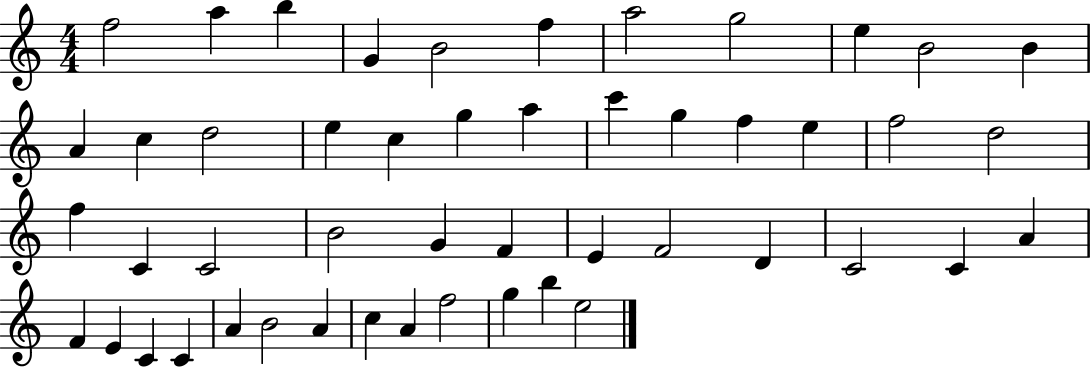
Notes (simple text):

F5/h A5/q B5/q G4/q B4/h F5/q A5/h G5/h E5/q B4/h B4/q A4/q C5/q D5/h E5/q C5/q G5/q A5/q C6/q G5/q F5/q E5/q F5/h D5/h F5/q C4/q C4/h B4/h G4/q F4/q E4/q F4/h D4/q C4/h C4/q A4/q F4/q E4/q C4/q C4/q A4/q B4/h A4/q C5/q A4/q F5/h G5/q B5/q E5/h